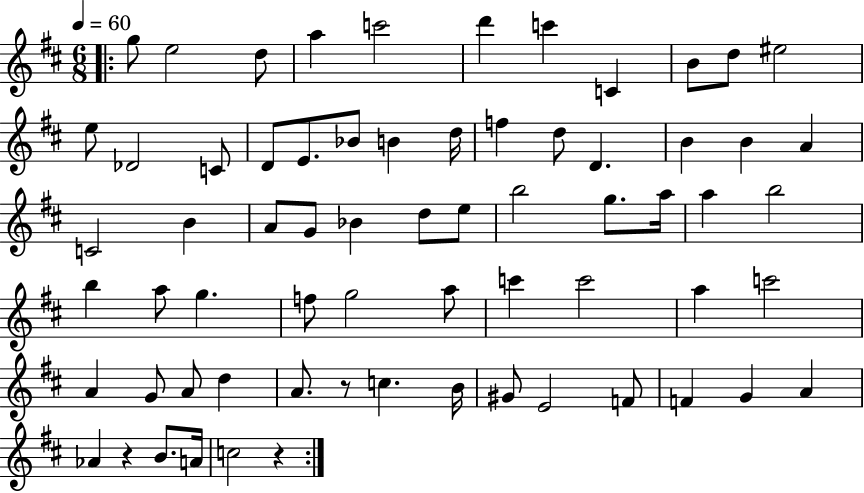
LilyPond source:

{
  \clef treble
  \numericTimeSignature
  \time 6/8
  \key d \major
  \tempo 4 = 60
  \repeat volta 2 { \bar ".|:" g''8 e''2 d''8 | a''4 c'''2 | d'''4 c'''4 c'4 | b'8 d''8 eis''2 | \break e''8 des'2 c'8 | d'8 e'8. bes'8 b'4 d''16 | f''4 d''8 d'4. | b'4 b'4 a'4 | \break c'2 b'4 | a'8 g'8 bes'4 d''8 e''8 | b''2 g''8. a''16 | a''4 b''2 | \break b''4 a''8 g''4. | f''8 g''2 a''8 | c'''4 c'''2 | a''4 c'''2 | \break a'4 g'8 a'8 d''4 | a'8. r8 c''4. b'16 | gis'8 e'2 f'8 | f'4 g'4 a'4 | \break aes'4 r4 b'8. a'16 | c''2 r4 | }
}